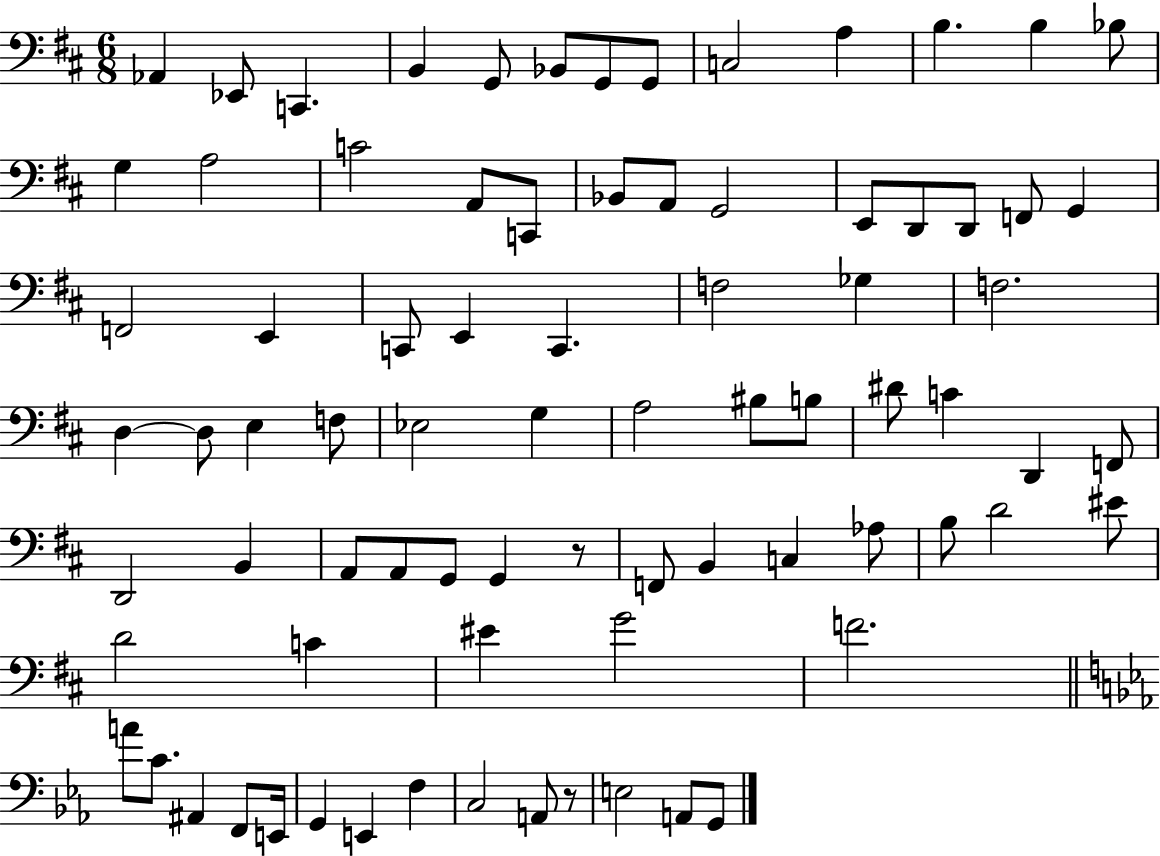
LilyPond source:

{
  \clef bass
  \numericTimeSignature
  \time 6/8
  \key d \major
  aes,4 ees,8 c,4. | b,4 g,8 bes,8 g,8 g,8 | c2 a4 | b4. b4 bes8 | \break g4 a2 | c'2 a,8 c,8 | bes,8 a,8 g,2 | e,8 d,8 d,8 f,8 g,4 | \break f,2 e,4 | c,8 e,4 c,4. | f2 ges4 | f2. | \break d4~ d8 e4 f8 | ees2 g4 | a2 bis8 b8 | dis'8 c'4 d,4 f,8 | \break d,2 b,4 | a,8 a,8 g,8 g,4 r8 | f,8 b,4 c4 aes8 | b8 d'2 eis'8 | \break d'2 c'4 | eis'4 g'2 | f'2. | \bar "||" \break \key ees \major a'8 c'8. ais,4 f,8 e,16 | g,4 e,4 f4 | c2 a,8 r8 | e2 a,8 g,8 | \break \bar "|."
}